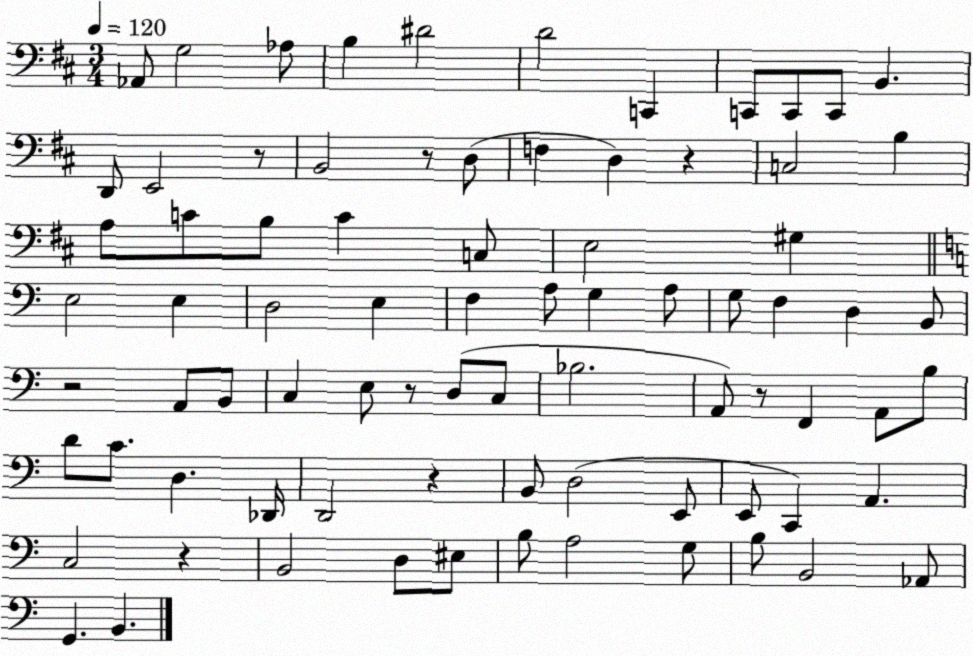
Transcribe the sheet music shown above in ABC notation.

X:1
T:
M:3/4
L:1/8
Q:1/4=120
K:D clef=bass
_A,, G,4 _A, | B,2 ^D4 | D4 =C,,2 | =C,, =C,, =C,, B,,3 |
D,, E,,4 z | B,,4 z (D, | =F,2 D,2) z2 | =C,4 B,2 |
A, =C B, =C2 =C, | E,4 ^G,2 ||
K:C clef=bass
E,4 E,2 | D,4 E,2 | F,2 A, G,2 A, | G, F,2 D,2 B,, |
z4 A,, B,, | C,2 E, z (D, C, | _B,6 | A,,) z F,,2 A,, B, |
D C3/2 D,3 _D,,/2 | D,,4 z2 | B,, (D,4 E,, | E,, C,,2) A,,3 |
C,4 z2 | B,,4 D, ^E, | B, A,4 G, | B, B,,4 _A,, |
G,,3 B,,3 |]